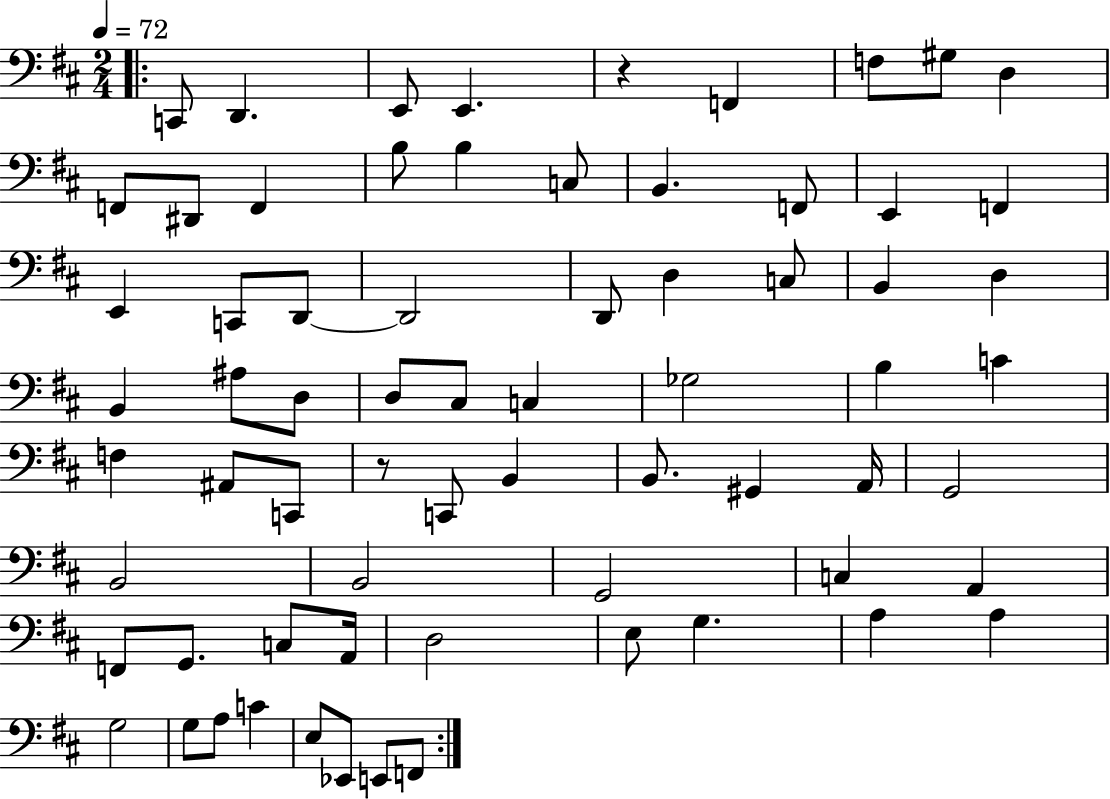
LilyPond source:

{
  \clef bass
  \numericTimeSignature
  \time 2/4
  \key d \major
  \tempo 4 = 72
  \repeat volta 2 { \bar ".|:" c,8 d,4. | e,8 e,4. | r4 f,4 | f8 gis8 d4 | \break f,8 dis,8 f,4 | b8 b4 c8 | b,4. f,8 | e,4 f,4 | \break e,4 c,8 d,8~ | d,2 | d,8 d4 c8 | b,4 d4 | \break b,4 ais8 d8 | d8 cis8 c4 | ges2 | b4 c'4 | \break f4 ais,8 c,8 | r8 c,8 b,4 | b,8. gis,4 a,16 | g,2 | \break b,2 | b,2 | g,2 | c4 a,4 | \break f,8 g,8. c8 a,16 | d2 | e8 g4. | a4 a4 | \break g2 | g8 a8 c'4 | e8 ees,8 e,8 f,8 | }
}